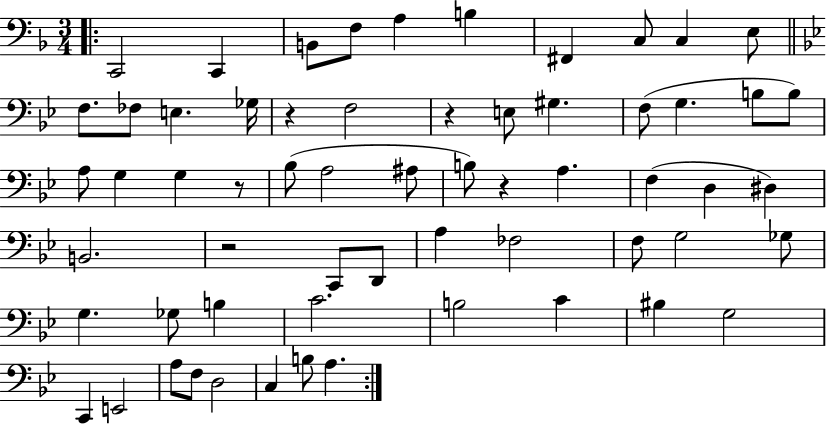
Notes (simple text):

C2/h C2/q B2/e F3/e A3/q B3/q F#2/q C3/e C3/q E3/e F3/e. Fb3/e E3/q. Gb3/s R/q F3/h R/q E3/e G#3/q. F3/e G3/q. B3/e B3/e A3/e G3/q G3/q R/e Bb3/e A3/h A#3/e B3/e R/q A3/q. F3/q D3/q D#3/q B2/h. R/h C2/e D2/e A3/q Fb3/h F3/e G3/h Gb3/e G3/q. Gb3/e B3/q C4/h. B3/h C4/q B#3/q G3/h C2/q E2/h A3/e F3/e D3/h C3/q B3/e A3/q.